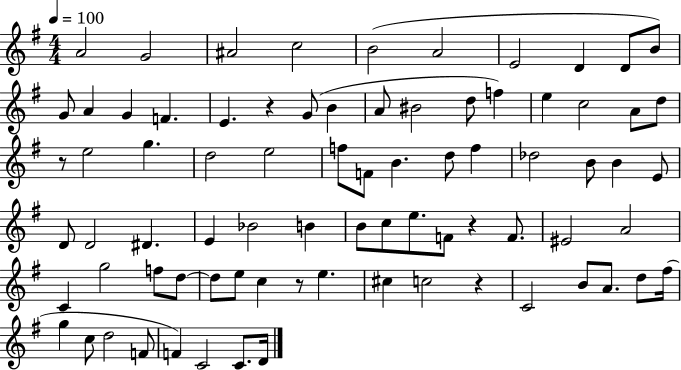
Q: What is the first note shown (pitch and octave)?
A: A4